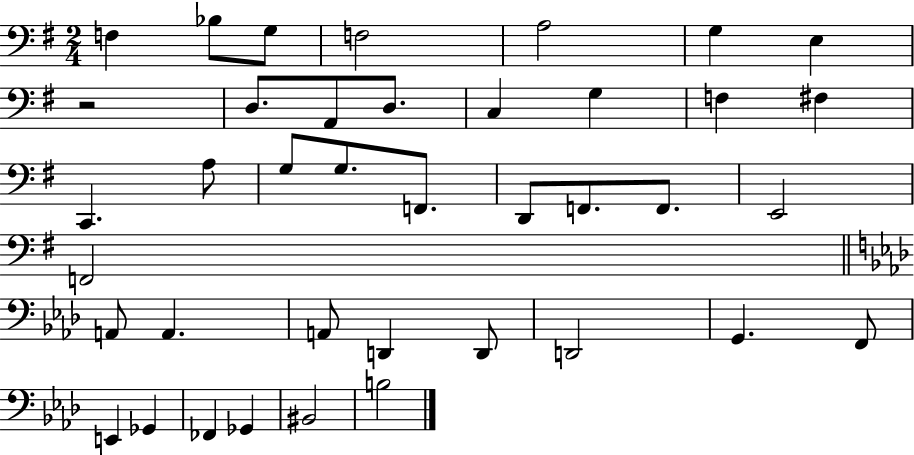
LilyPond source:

{
  \clef bass
  \numericTimeSignature
  \time 2/4
  \key g \major
  f4 bes8 g8 | f2 | a2 | g4 e4 | \break r2 | d8. a,8 d8. | c4 g4 | f4 fis4 | \break c,4. a8 | g8 g8. f,8. | d,8 f,8. f,8. | e,2 | \break f,2 | \bar "||" \break \key aes \major a,8 a,4. | a,8 d,4 d,8 | d,2 | g,4. f,8 | \break e,4 ges,4 | fes,4 ges,4 | bis,2 | b2 | \break \bar "|."
}